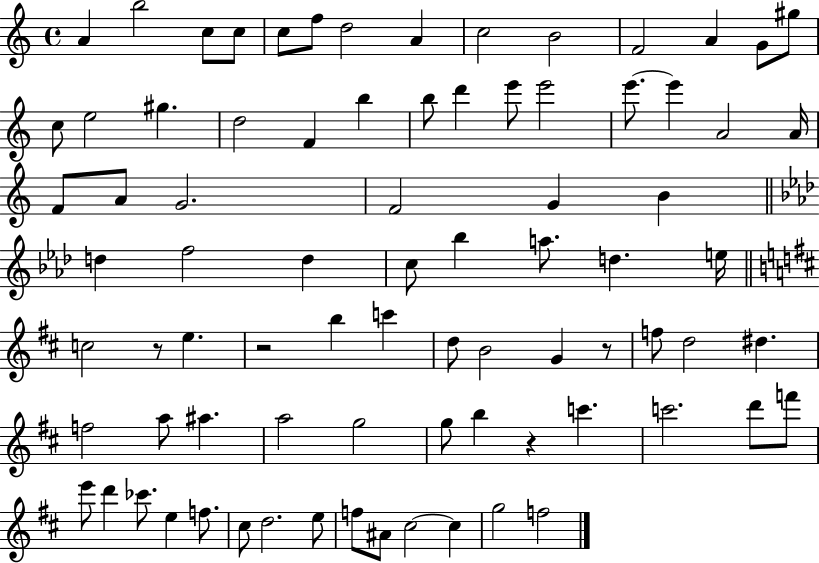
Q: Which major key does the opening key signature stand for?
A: C major